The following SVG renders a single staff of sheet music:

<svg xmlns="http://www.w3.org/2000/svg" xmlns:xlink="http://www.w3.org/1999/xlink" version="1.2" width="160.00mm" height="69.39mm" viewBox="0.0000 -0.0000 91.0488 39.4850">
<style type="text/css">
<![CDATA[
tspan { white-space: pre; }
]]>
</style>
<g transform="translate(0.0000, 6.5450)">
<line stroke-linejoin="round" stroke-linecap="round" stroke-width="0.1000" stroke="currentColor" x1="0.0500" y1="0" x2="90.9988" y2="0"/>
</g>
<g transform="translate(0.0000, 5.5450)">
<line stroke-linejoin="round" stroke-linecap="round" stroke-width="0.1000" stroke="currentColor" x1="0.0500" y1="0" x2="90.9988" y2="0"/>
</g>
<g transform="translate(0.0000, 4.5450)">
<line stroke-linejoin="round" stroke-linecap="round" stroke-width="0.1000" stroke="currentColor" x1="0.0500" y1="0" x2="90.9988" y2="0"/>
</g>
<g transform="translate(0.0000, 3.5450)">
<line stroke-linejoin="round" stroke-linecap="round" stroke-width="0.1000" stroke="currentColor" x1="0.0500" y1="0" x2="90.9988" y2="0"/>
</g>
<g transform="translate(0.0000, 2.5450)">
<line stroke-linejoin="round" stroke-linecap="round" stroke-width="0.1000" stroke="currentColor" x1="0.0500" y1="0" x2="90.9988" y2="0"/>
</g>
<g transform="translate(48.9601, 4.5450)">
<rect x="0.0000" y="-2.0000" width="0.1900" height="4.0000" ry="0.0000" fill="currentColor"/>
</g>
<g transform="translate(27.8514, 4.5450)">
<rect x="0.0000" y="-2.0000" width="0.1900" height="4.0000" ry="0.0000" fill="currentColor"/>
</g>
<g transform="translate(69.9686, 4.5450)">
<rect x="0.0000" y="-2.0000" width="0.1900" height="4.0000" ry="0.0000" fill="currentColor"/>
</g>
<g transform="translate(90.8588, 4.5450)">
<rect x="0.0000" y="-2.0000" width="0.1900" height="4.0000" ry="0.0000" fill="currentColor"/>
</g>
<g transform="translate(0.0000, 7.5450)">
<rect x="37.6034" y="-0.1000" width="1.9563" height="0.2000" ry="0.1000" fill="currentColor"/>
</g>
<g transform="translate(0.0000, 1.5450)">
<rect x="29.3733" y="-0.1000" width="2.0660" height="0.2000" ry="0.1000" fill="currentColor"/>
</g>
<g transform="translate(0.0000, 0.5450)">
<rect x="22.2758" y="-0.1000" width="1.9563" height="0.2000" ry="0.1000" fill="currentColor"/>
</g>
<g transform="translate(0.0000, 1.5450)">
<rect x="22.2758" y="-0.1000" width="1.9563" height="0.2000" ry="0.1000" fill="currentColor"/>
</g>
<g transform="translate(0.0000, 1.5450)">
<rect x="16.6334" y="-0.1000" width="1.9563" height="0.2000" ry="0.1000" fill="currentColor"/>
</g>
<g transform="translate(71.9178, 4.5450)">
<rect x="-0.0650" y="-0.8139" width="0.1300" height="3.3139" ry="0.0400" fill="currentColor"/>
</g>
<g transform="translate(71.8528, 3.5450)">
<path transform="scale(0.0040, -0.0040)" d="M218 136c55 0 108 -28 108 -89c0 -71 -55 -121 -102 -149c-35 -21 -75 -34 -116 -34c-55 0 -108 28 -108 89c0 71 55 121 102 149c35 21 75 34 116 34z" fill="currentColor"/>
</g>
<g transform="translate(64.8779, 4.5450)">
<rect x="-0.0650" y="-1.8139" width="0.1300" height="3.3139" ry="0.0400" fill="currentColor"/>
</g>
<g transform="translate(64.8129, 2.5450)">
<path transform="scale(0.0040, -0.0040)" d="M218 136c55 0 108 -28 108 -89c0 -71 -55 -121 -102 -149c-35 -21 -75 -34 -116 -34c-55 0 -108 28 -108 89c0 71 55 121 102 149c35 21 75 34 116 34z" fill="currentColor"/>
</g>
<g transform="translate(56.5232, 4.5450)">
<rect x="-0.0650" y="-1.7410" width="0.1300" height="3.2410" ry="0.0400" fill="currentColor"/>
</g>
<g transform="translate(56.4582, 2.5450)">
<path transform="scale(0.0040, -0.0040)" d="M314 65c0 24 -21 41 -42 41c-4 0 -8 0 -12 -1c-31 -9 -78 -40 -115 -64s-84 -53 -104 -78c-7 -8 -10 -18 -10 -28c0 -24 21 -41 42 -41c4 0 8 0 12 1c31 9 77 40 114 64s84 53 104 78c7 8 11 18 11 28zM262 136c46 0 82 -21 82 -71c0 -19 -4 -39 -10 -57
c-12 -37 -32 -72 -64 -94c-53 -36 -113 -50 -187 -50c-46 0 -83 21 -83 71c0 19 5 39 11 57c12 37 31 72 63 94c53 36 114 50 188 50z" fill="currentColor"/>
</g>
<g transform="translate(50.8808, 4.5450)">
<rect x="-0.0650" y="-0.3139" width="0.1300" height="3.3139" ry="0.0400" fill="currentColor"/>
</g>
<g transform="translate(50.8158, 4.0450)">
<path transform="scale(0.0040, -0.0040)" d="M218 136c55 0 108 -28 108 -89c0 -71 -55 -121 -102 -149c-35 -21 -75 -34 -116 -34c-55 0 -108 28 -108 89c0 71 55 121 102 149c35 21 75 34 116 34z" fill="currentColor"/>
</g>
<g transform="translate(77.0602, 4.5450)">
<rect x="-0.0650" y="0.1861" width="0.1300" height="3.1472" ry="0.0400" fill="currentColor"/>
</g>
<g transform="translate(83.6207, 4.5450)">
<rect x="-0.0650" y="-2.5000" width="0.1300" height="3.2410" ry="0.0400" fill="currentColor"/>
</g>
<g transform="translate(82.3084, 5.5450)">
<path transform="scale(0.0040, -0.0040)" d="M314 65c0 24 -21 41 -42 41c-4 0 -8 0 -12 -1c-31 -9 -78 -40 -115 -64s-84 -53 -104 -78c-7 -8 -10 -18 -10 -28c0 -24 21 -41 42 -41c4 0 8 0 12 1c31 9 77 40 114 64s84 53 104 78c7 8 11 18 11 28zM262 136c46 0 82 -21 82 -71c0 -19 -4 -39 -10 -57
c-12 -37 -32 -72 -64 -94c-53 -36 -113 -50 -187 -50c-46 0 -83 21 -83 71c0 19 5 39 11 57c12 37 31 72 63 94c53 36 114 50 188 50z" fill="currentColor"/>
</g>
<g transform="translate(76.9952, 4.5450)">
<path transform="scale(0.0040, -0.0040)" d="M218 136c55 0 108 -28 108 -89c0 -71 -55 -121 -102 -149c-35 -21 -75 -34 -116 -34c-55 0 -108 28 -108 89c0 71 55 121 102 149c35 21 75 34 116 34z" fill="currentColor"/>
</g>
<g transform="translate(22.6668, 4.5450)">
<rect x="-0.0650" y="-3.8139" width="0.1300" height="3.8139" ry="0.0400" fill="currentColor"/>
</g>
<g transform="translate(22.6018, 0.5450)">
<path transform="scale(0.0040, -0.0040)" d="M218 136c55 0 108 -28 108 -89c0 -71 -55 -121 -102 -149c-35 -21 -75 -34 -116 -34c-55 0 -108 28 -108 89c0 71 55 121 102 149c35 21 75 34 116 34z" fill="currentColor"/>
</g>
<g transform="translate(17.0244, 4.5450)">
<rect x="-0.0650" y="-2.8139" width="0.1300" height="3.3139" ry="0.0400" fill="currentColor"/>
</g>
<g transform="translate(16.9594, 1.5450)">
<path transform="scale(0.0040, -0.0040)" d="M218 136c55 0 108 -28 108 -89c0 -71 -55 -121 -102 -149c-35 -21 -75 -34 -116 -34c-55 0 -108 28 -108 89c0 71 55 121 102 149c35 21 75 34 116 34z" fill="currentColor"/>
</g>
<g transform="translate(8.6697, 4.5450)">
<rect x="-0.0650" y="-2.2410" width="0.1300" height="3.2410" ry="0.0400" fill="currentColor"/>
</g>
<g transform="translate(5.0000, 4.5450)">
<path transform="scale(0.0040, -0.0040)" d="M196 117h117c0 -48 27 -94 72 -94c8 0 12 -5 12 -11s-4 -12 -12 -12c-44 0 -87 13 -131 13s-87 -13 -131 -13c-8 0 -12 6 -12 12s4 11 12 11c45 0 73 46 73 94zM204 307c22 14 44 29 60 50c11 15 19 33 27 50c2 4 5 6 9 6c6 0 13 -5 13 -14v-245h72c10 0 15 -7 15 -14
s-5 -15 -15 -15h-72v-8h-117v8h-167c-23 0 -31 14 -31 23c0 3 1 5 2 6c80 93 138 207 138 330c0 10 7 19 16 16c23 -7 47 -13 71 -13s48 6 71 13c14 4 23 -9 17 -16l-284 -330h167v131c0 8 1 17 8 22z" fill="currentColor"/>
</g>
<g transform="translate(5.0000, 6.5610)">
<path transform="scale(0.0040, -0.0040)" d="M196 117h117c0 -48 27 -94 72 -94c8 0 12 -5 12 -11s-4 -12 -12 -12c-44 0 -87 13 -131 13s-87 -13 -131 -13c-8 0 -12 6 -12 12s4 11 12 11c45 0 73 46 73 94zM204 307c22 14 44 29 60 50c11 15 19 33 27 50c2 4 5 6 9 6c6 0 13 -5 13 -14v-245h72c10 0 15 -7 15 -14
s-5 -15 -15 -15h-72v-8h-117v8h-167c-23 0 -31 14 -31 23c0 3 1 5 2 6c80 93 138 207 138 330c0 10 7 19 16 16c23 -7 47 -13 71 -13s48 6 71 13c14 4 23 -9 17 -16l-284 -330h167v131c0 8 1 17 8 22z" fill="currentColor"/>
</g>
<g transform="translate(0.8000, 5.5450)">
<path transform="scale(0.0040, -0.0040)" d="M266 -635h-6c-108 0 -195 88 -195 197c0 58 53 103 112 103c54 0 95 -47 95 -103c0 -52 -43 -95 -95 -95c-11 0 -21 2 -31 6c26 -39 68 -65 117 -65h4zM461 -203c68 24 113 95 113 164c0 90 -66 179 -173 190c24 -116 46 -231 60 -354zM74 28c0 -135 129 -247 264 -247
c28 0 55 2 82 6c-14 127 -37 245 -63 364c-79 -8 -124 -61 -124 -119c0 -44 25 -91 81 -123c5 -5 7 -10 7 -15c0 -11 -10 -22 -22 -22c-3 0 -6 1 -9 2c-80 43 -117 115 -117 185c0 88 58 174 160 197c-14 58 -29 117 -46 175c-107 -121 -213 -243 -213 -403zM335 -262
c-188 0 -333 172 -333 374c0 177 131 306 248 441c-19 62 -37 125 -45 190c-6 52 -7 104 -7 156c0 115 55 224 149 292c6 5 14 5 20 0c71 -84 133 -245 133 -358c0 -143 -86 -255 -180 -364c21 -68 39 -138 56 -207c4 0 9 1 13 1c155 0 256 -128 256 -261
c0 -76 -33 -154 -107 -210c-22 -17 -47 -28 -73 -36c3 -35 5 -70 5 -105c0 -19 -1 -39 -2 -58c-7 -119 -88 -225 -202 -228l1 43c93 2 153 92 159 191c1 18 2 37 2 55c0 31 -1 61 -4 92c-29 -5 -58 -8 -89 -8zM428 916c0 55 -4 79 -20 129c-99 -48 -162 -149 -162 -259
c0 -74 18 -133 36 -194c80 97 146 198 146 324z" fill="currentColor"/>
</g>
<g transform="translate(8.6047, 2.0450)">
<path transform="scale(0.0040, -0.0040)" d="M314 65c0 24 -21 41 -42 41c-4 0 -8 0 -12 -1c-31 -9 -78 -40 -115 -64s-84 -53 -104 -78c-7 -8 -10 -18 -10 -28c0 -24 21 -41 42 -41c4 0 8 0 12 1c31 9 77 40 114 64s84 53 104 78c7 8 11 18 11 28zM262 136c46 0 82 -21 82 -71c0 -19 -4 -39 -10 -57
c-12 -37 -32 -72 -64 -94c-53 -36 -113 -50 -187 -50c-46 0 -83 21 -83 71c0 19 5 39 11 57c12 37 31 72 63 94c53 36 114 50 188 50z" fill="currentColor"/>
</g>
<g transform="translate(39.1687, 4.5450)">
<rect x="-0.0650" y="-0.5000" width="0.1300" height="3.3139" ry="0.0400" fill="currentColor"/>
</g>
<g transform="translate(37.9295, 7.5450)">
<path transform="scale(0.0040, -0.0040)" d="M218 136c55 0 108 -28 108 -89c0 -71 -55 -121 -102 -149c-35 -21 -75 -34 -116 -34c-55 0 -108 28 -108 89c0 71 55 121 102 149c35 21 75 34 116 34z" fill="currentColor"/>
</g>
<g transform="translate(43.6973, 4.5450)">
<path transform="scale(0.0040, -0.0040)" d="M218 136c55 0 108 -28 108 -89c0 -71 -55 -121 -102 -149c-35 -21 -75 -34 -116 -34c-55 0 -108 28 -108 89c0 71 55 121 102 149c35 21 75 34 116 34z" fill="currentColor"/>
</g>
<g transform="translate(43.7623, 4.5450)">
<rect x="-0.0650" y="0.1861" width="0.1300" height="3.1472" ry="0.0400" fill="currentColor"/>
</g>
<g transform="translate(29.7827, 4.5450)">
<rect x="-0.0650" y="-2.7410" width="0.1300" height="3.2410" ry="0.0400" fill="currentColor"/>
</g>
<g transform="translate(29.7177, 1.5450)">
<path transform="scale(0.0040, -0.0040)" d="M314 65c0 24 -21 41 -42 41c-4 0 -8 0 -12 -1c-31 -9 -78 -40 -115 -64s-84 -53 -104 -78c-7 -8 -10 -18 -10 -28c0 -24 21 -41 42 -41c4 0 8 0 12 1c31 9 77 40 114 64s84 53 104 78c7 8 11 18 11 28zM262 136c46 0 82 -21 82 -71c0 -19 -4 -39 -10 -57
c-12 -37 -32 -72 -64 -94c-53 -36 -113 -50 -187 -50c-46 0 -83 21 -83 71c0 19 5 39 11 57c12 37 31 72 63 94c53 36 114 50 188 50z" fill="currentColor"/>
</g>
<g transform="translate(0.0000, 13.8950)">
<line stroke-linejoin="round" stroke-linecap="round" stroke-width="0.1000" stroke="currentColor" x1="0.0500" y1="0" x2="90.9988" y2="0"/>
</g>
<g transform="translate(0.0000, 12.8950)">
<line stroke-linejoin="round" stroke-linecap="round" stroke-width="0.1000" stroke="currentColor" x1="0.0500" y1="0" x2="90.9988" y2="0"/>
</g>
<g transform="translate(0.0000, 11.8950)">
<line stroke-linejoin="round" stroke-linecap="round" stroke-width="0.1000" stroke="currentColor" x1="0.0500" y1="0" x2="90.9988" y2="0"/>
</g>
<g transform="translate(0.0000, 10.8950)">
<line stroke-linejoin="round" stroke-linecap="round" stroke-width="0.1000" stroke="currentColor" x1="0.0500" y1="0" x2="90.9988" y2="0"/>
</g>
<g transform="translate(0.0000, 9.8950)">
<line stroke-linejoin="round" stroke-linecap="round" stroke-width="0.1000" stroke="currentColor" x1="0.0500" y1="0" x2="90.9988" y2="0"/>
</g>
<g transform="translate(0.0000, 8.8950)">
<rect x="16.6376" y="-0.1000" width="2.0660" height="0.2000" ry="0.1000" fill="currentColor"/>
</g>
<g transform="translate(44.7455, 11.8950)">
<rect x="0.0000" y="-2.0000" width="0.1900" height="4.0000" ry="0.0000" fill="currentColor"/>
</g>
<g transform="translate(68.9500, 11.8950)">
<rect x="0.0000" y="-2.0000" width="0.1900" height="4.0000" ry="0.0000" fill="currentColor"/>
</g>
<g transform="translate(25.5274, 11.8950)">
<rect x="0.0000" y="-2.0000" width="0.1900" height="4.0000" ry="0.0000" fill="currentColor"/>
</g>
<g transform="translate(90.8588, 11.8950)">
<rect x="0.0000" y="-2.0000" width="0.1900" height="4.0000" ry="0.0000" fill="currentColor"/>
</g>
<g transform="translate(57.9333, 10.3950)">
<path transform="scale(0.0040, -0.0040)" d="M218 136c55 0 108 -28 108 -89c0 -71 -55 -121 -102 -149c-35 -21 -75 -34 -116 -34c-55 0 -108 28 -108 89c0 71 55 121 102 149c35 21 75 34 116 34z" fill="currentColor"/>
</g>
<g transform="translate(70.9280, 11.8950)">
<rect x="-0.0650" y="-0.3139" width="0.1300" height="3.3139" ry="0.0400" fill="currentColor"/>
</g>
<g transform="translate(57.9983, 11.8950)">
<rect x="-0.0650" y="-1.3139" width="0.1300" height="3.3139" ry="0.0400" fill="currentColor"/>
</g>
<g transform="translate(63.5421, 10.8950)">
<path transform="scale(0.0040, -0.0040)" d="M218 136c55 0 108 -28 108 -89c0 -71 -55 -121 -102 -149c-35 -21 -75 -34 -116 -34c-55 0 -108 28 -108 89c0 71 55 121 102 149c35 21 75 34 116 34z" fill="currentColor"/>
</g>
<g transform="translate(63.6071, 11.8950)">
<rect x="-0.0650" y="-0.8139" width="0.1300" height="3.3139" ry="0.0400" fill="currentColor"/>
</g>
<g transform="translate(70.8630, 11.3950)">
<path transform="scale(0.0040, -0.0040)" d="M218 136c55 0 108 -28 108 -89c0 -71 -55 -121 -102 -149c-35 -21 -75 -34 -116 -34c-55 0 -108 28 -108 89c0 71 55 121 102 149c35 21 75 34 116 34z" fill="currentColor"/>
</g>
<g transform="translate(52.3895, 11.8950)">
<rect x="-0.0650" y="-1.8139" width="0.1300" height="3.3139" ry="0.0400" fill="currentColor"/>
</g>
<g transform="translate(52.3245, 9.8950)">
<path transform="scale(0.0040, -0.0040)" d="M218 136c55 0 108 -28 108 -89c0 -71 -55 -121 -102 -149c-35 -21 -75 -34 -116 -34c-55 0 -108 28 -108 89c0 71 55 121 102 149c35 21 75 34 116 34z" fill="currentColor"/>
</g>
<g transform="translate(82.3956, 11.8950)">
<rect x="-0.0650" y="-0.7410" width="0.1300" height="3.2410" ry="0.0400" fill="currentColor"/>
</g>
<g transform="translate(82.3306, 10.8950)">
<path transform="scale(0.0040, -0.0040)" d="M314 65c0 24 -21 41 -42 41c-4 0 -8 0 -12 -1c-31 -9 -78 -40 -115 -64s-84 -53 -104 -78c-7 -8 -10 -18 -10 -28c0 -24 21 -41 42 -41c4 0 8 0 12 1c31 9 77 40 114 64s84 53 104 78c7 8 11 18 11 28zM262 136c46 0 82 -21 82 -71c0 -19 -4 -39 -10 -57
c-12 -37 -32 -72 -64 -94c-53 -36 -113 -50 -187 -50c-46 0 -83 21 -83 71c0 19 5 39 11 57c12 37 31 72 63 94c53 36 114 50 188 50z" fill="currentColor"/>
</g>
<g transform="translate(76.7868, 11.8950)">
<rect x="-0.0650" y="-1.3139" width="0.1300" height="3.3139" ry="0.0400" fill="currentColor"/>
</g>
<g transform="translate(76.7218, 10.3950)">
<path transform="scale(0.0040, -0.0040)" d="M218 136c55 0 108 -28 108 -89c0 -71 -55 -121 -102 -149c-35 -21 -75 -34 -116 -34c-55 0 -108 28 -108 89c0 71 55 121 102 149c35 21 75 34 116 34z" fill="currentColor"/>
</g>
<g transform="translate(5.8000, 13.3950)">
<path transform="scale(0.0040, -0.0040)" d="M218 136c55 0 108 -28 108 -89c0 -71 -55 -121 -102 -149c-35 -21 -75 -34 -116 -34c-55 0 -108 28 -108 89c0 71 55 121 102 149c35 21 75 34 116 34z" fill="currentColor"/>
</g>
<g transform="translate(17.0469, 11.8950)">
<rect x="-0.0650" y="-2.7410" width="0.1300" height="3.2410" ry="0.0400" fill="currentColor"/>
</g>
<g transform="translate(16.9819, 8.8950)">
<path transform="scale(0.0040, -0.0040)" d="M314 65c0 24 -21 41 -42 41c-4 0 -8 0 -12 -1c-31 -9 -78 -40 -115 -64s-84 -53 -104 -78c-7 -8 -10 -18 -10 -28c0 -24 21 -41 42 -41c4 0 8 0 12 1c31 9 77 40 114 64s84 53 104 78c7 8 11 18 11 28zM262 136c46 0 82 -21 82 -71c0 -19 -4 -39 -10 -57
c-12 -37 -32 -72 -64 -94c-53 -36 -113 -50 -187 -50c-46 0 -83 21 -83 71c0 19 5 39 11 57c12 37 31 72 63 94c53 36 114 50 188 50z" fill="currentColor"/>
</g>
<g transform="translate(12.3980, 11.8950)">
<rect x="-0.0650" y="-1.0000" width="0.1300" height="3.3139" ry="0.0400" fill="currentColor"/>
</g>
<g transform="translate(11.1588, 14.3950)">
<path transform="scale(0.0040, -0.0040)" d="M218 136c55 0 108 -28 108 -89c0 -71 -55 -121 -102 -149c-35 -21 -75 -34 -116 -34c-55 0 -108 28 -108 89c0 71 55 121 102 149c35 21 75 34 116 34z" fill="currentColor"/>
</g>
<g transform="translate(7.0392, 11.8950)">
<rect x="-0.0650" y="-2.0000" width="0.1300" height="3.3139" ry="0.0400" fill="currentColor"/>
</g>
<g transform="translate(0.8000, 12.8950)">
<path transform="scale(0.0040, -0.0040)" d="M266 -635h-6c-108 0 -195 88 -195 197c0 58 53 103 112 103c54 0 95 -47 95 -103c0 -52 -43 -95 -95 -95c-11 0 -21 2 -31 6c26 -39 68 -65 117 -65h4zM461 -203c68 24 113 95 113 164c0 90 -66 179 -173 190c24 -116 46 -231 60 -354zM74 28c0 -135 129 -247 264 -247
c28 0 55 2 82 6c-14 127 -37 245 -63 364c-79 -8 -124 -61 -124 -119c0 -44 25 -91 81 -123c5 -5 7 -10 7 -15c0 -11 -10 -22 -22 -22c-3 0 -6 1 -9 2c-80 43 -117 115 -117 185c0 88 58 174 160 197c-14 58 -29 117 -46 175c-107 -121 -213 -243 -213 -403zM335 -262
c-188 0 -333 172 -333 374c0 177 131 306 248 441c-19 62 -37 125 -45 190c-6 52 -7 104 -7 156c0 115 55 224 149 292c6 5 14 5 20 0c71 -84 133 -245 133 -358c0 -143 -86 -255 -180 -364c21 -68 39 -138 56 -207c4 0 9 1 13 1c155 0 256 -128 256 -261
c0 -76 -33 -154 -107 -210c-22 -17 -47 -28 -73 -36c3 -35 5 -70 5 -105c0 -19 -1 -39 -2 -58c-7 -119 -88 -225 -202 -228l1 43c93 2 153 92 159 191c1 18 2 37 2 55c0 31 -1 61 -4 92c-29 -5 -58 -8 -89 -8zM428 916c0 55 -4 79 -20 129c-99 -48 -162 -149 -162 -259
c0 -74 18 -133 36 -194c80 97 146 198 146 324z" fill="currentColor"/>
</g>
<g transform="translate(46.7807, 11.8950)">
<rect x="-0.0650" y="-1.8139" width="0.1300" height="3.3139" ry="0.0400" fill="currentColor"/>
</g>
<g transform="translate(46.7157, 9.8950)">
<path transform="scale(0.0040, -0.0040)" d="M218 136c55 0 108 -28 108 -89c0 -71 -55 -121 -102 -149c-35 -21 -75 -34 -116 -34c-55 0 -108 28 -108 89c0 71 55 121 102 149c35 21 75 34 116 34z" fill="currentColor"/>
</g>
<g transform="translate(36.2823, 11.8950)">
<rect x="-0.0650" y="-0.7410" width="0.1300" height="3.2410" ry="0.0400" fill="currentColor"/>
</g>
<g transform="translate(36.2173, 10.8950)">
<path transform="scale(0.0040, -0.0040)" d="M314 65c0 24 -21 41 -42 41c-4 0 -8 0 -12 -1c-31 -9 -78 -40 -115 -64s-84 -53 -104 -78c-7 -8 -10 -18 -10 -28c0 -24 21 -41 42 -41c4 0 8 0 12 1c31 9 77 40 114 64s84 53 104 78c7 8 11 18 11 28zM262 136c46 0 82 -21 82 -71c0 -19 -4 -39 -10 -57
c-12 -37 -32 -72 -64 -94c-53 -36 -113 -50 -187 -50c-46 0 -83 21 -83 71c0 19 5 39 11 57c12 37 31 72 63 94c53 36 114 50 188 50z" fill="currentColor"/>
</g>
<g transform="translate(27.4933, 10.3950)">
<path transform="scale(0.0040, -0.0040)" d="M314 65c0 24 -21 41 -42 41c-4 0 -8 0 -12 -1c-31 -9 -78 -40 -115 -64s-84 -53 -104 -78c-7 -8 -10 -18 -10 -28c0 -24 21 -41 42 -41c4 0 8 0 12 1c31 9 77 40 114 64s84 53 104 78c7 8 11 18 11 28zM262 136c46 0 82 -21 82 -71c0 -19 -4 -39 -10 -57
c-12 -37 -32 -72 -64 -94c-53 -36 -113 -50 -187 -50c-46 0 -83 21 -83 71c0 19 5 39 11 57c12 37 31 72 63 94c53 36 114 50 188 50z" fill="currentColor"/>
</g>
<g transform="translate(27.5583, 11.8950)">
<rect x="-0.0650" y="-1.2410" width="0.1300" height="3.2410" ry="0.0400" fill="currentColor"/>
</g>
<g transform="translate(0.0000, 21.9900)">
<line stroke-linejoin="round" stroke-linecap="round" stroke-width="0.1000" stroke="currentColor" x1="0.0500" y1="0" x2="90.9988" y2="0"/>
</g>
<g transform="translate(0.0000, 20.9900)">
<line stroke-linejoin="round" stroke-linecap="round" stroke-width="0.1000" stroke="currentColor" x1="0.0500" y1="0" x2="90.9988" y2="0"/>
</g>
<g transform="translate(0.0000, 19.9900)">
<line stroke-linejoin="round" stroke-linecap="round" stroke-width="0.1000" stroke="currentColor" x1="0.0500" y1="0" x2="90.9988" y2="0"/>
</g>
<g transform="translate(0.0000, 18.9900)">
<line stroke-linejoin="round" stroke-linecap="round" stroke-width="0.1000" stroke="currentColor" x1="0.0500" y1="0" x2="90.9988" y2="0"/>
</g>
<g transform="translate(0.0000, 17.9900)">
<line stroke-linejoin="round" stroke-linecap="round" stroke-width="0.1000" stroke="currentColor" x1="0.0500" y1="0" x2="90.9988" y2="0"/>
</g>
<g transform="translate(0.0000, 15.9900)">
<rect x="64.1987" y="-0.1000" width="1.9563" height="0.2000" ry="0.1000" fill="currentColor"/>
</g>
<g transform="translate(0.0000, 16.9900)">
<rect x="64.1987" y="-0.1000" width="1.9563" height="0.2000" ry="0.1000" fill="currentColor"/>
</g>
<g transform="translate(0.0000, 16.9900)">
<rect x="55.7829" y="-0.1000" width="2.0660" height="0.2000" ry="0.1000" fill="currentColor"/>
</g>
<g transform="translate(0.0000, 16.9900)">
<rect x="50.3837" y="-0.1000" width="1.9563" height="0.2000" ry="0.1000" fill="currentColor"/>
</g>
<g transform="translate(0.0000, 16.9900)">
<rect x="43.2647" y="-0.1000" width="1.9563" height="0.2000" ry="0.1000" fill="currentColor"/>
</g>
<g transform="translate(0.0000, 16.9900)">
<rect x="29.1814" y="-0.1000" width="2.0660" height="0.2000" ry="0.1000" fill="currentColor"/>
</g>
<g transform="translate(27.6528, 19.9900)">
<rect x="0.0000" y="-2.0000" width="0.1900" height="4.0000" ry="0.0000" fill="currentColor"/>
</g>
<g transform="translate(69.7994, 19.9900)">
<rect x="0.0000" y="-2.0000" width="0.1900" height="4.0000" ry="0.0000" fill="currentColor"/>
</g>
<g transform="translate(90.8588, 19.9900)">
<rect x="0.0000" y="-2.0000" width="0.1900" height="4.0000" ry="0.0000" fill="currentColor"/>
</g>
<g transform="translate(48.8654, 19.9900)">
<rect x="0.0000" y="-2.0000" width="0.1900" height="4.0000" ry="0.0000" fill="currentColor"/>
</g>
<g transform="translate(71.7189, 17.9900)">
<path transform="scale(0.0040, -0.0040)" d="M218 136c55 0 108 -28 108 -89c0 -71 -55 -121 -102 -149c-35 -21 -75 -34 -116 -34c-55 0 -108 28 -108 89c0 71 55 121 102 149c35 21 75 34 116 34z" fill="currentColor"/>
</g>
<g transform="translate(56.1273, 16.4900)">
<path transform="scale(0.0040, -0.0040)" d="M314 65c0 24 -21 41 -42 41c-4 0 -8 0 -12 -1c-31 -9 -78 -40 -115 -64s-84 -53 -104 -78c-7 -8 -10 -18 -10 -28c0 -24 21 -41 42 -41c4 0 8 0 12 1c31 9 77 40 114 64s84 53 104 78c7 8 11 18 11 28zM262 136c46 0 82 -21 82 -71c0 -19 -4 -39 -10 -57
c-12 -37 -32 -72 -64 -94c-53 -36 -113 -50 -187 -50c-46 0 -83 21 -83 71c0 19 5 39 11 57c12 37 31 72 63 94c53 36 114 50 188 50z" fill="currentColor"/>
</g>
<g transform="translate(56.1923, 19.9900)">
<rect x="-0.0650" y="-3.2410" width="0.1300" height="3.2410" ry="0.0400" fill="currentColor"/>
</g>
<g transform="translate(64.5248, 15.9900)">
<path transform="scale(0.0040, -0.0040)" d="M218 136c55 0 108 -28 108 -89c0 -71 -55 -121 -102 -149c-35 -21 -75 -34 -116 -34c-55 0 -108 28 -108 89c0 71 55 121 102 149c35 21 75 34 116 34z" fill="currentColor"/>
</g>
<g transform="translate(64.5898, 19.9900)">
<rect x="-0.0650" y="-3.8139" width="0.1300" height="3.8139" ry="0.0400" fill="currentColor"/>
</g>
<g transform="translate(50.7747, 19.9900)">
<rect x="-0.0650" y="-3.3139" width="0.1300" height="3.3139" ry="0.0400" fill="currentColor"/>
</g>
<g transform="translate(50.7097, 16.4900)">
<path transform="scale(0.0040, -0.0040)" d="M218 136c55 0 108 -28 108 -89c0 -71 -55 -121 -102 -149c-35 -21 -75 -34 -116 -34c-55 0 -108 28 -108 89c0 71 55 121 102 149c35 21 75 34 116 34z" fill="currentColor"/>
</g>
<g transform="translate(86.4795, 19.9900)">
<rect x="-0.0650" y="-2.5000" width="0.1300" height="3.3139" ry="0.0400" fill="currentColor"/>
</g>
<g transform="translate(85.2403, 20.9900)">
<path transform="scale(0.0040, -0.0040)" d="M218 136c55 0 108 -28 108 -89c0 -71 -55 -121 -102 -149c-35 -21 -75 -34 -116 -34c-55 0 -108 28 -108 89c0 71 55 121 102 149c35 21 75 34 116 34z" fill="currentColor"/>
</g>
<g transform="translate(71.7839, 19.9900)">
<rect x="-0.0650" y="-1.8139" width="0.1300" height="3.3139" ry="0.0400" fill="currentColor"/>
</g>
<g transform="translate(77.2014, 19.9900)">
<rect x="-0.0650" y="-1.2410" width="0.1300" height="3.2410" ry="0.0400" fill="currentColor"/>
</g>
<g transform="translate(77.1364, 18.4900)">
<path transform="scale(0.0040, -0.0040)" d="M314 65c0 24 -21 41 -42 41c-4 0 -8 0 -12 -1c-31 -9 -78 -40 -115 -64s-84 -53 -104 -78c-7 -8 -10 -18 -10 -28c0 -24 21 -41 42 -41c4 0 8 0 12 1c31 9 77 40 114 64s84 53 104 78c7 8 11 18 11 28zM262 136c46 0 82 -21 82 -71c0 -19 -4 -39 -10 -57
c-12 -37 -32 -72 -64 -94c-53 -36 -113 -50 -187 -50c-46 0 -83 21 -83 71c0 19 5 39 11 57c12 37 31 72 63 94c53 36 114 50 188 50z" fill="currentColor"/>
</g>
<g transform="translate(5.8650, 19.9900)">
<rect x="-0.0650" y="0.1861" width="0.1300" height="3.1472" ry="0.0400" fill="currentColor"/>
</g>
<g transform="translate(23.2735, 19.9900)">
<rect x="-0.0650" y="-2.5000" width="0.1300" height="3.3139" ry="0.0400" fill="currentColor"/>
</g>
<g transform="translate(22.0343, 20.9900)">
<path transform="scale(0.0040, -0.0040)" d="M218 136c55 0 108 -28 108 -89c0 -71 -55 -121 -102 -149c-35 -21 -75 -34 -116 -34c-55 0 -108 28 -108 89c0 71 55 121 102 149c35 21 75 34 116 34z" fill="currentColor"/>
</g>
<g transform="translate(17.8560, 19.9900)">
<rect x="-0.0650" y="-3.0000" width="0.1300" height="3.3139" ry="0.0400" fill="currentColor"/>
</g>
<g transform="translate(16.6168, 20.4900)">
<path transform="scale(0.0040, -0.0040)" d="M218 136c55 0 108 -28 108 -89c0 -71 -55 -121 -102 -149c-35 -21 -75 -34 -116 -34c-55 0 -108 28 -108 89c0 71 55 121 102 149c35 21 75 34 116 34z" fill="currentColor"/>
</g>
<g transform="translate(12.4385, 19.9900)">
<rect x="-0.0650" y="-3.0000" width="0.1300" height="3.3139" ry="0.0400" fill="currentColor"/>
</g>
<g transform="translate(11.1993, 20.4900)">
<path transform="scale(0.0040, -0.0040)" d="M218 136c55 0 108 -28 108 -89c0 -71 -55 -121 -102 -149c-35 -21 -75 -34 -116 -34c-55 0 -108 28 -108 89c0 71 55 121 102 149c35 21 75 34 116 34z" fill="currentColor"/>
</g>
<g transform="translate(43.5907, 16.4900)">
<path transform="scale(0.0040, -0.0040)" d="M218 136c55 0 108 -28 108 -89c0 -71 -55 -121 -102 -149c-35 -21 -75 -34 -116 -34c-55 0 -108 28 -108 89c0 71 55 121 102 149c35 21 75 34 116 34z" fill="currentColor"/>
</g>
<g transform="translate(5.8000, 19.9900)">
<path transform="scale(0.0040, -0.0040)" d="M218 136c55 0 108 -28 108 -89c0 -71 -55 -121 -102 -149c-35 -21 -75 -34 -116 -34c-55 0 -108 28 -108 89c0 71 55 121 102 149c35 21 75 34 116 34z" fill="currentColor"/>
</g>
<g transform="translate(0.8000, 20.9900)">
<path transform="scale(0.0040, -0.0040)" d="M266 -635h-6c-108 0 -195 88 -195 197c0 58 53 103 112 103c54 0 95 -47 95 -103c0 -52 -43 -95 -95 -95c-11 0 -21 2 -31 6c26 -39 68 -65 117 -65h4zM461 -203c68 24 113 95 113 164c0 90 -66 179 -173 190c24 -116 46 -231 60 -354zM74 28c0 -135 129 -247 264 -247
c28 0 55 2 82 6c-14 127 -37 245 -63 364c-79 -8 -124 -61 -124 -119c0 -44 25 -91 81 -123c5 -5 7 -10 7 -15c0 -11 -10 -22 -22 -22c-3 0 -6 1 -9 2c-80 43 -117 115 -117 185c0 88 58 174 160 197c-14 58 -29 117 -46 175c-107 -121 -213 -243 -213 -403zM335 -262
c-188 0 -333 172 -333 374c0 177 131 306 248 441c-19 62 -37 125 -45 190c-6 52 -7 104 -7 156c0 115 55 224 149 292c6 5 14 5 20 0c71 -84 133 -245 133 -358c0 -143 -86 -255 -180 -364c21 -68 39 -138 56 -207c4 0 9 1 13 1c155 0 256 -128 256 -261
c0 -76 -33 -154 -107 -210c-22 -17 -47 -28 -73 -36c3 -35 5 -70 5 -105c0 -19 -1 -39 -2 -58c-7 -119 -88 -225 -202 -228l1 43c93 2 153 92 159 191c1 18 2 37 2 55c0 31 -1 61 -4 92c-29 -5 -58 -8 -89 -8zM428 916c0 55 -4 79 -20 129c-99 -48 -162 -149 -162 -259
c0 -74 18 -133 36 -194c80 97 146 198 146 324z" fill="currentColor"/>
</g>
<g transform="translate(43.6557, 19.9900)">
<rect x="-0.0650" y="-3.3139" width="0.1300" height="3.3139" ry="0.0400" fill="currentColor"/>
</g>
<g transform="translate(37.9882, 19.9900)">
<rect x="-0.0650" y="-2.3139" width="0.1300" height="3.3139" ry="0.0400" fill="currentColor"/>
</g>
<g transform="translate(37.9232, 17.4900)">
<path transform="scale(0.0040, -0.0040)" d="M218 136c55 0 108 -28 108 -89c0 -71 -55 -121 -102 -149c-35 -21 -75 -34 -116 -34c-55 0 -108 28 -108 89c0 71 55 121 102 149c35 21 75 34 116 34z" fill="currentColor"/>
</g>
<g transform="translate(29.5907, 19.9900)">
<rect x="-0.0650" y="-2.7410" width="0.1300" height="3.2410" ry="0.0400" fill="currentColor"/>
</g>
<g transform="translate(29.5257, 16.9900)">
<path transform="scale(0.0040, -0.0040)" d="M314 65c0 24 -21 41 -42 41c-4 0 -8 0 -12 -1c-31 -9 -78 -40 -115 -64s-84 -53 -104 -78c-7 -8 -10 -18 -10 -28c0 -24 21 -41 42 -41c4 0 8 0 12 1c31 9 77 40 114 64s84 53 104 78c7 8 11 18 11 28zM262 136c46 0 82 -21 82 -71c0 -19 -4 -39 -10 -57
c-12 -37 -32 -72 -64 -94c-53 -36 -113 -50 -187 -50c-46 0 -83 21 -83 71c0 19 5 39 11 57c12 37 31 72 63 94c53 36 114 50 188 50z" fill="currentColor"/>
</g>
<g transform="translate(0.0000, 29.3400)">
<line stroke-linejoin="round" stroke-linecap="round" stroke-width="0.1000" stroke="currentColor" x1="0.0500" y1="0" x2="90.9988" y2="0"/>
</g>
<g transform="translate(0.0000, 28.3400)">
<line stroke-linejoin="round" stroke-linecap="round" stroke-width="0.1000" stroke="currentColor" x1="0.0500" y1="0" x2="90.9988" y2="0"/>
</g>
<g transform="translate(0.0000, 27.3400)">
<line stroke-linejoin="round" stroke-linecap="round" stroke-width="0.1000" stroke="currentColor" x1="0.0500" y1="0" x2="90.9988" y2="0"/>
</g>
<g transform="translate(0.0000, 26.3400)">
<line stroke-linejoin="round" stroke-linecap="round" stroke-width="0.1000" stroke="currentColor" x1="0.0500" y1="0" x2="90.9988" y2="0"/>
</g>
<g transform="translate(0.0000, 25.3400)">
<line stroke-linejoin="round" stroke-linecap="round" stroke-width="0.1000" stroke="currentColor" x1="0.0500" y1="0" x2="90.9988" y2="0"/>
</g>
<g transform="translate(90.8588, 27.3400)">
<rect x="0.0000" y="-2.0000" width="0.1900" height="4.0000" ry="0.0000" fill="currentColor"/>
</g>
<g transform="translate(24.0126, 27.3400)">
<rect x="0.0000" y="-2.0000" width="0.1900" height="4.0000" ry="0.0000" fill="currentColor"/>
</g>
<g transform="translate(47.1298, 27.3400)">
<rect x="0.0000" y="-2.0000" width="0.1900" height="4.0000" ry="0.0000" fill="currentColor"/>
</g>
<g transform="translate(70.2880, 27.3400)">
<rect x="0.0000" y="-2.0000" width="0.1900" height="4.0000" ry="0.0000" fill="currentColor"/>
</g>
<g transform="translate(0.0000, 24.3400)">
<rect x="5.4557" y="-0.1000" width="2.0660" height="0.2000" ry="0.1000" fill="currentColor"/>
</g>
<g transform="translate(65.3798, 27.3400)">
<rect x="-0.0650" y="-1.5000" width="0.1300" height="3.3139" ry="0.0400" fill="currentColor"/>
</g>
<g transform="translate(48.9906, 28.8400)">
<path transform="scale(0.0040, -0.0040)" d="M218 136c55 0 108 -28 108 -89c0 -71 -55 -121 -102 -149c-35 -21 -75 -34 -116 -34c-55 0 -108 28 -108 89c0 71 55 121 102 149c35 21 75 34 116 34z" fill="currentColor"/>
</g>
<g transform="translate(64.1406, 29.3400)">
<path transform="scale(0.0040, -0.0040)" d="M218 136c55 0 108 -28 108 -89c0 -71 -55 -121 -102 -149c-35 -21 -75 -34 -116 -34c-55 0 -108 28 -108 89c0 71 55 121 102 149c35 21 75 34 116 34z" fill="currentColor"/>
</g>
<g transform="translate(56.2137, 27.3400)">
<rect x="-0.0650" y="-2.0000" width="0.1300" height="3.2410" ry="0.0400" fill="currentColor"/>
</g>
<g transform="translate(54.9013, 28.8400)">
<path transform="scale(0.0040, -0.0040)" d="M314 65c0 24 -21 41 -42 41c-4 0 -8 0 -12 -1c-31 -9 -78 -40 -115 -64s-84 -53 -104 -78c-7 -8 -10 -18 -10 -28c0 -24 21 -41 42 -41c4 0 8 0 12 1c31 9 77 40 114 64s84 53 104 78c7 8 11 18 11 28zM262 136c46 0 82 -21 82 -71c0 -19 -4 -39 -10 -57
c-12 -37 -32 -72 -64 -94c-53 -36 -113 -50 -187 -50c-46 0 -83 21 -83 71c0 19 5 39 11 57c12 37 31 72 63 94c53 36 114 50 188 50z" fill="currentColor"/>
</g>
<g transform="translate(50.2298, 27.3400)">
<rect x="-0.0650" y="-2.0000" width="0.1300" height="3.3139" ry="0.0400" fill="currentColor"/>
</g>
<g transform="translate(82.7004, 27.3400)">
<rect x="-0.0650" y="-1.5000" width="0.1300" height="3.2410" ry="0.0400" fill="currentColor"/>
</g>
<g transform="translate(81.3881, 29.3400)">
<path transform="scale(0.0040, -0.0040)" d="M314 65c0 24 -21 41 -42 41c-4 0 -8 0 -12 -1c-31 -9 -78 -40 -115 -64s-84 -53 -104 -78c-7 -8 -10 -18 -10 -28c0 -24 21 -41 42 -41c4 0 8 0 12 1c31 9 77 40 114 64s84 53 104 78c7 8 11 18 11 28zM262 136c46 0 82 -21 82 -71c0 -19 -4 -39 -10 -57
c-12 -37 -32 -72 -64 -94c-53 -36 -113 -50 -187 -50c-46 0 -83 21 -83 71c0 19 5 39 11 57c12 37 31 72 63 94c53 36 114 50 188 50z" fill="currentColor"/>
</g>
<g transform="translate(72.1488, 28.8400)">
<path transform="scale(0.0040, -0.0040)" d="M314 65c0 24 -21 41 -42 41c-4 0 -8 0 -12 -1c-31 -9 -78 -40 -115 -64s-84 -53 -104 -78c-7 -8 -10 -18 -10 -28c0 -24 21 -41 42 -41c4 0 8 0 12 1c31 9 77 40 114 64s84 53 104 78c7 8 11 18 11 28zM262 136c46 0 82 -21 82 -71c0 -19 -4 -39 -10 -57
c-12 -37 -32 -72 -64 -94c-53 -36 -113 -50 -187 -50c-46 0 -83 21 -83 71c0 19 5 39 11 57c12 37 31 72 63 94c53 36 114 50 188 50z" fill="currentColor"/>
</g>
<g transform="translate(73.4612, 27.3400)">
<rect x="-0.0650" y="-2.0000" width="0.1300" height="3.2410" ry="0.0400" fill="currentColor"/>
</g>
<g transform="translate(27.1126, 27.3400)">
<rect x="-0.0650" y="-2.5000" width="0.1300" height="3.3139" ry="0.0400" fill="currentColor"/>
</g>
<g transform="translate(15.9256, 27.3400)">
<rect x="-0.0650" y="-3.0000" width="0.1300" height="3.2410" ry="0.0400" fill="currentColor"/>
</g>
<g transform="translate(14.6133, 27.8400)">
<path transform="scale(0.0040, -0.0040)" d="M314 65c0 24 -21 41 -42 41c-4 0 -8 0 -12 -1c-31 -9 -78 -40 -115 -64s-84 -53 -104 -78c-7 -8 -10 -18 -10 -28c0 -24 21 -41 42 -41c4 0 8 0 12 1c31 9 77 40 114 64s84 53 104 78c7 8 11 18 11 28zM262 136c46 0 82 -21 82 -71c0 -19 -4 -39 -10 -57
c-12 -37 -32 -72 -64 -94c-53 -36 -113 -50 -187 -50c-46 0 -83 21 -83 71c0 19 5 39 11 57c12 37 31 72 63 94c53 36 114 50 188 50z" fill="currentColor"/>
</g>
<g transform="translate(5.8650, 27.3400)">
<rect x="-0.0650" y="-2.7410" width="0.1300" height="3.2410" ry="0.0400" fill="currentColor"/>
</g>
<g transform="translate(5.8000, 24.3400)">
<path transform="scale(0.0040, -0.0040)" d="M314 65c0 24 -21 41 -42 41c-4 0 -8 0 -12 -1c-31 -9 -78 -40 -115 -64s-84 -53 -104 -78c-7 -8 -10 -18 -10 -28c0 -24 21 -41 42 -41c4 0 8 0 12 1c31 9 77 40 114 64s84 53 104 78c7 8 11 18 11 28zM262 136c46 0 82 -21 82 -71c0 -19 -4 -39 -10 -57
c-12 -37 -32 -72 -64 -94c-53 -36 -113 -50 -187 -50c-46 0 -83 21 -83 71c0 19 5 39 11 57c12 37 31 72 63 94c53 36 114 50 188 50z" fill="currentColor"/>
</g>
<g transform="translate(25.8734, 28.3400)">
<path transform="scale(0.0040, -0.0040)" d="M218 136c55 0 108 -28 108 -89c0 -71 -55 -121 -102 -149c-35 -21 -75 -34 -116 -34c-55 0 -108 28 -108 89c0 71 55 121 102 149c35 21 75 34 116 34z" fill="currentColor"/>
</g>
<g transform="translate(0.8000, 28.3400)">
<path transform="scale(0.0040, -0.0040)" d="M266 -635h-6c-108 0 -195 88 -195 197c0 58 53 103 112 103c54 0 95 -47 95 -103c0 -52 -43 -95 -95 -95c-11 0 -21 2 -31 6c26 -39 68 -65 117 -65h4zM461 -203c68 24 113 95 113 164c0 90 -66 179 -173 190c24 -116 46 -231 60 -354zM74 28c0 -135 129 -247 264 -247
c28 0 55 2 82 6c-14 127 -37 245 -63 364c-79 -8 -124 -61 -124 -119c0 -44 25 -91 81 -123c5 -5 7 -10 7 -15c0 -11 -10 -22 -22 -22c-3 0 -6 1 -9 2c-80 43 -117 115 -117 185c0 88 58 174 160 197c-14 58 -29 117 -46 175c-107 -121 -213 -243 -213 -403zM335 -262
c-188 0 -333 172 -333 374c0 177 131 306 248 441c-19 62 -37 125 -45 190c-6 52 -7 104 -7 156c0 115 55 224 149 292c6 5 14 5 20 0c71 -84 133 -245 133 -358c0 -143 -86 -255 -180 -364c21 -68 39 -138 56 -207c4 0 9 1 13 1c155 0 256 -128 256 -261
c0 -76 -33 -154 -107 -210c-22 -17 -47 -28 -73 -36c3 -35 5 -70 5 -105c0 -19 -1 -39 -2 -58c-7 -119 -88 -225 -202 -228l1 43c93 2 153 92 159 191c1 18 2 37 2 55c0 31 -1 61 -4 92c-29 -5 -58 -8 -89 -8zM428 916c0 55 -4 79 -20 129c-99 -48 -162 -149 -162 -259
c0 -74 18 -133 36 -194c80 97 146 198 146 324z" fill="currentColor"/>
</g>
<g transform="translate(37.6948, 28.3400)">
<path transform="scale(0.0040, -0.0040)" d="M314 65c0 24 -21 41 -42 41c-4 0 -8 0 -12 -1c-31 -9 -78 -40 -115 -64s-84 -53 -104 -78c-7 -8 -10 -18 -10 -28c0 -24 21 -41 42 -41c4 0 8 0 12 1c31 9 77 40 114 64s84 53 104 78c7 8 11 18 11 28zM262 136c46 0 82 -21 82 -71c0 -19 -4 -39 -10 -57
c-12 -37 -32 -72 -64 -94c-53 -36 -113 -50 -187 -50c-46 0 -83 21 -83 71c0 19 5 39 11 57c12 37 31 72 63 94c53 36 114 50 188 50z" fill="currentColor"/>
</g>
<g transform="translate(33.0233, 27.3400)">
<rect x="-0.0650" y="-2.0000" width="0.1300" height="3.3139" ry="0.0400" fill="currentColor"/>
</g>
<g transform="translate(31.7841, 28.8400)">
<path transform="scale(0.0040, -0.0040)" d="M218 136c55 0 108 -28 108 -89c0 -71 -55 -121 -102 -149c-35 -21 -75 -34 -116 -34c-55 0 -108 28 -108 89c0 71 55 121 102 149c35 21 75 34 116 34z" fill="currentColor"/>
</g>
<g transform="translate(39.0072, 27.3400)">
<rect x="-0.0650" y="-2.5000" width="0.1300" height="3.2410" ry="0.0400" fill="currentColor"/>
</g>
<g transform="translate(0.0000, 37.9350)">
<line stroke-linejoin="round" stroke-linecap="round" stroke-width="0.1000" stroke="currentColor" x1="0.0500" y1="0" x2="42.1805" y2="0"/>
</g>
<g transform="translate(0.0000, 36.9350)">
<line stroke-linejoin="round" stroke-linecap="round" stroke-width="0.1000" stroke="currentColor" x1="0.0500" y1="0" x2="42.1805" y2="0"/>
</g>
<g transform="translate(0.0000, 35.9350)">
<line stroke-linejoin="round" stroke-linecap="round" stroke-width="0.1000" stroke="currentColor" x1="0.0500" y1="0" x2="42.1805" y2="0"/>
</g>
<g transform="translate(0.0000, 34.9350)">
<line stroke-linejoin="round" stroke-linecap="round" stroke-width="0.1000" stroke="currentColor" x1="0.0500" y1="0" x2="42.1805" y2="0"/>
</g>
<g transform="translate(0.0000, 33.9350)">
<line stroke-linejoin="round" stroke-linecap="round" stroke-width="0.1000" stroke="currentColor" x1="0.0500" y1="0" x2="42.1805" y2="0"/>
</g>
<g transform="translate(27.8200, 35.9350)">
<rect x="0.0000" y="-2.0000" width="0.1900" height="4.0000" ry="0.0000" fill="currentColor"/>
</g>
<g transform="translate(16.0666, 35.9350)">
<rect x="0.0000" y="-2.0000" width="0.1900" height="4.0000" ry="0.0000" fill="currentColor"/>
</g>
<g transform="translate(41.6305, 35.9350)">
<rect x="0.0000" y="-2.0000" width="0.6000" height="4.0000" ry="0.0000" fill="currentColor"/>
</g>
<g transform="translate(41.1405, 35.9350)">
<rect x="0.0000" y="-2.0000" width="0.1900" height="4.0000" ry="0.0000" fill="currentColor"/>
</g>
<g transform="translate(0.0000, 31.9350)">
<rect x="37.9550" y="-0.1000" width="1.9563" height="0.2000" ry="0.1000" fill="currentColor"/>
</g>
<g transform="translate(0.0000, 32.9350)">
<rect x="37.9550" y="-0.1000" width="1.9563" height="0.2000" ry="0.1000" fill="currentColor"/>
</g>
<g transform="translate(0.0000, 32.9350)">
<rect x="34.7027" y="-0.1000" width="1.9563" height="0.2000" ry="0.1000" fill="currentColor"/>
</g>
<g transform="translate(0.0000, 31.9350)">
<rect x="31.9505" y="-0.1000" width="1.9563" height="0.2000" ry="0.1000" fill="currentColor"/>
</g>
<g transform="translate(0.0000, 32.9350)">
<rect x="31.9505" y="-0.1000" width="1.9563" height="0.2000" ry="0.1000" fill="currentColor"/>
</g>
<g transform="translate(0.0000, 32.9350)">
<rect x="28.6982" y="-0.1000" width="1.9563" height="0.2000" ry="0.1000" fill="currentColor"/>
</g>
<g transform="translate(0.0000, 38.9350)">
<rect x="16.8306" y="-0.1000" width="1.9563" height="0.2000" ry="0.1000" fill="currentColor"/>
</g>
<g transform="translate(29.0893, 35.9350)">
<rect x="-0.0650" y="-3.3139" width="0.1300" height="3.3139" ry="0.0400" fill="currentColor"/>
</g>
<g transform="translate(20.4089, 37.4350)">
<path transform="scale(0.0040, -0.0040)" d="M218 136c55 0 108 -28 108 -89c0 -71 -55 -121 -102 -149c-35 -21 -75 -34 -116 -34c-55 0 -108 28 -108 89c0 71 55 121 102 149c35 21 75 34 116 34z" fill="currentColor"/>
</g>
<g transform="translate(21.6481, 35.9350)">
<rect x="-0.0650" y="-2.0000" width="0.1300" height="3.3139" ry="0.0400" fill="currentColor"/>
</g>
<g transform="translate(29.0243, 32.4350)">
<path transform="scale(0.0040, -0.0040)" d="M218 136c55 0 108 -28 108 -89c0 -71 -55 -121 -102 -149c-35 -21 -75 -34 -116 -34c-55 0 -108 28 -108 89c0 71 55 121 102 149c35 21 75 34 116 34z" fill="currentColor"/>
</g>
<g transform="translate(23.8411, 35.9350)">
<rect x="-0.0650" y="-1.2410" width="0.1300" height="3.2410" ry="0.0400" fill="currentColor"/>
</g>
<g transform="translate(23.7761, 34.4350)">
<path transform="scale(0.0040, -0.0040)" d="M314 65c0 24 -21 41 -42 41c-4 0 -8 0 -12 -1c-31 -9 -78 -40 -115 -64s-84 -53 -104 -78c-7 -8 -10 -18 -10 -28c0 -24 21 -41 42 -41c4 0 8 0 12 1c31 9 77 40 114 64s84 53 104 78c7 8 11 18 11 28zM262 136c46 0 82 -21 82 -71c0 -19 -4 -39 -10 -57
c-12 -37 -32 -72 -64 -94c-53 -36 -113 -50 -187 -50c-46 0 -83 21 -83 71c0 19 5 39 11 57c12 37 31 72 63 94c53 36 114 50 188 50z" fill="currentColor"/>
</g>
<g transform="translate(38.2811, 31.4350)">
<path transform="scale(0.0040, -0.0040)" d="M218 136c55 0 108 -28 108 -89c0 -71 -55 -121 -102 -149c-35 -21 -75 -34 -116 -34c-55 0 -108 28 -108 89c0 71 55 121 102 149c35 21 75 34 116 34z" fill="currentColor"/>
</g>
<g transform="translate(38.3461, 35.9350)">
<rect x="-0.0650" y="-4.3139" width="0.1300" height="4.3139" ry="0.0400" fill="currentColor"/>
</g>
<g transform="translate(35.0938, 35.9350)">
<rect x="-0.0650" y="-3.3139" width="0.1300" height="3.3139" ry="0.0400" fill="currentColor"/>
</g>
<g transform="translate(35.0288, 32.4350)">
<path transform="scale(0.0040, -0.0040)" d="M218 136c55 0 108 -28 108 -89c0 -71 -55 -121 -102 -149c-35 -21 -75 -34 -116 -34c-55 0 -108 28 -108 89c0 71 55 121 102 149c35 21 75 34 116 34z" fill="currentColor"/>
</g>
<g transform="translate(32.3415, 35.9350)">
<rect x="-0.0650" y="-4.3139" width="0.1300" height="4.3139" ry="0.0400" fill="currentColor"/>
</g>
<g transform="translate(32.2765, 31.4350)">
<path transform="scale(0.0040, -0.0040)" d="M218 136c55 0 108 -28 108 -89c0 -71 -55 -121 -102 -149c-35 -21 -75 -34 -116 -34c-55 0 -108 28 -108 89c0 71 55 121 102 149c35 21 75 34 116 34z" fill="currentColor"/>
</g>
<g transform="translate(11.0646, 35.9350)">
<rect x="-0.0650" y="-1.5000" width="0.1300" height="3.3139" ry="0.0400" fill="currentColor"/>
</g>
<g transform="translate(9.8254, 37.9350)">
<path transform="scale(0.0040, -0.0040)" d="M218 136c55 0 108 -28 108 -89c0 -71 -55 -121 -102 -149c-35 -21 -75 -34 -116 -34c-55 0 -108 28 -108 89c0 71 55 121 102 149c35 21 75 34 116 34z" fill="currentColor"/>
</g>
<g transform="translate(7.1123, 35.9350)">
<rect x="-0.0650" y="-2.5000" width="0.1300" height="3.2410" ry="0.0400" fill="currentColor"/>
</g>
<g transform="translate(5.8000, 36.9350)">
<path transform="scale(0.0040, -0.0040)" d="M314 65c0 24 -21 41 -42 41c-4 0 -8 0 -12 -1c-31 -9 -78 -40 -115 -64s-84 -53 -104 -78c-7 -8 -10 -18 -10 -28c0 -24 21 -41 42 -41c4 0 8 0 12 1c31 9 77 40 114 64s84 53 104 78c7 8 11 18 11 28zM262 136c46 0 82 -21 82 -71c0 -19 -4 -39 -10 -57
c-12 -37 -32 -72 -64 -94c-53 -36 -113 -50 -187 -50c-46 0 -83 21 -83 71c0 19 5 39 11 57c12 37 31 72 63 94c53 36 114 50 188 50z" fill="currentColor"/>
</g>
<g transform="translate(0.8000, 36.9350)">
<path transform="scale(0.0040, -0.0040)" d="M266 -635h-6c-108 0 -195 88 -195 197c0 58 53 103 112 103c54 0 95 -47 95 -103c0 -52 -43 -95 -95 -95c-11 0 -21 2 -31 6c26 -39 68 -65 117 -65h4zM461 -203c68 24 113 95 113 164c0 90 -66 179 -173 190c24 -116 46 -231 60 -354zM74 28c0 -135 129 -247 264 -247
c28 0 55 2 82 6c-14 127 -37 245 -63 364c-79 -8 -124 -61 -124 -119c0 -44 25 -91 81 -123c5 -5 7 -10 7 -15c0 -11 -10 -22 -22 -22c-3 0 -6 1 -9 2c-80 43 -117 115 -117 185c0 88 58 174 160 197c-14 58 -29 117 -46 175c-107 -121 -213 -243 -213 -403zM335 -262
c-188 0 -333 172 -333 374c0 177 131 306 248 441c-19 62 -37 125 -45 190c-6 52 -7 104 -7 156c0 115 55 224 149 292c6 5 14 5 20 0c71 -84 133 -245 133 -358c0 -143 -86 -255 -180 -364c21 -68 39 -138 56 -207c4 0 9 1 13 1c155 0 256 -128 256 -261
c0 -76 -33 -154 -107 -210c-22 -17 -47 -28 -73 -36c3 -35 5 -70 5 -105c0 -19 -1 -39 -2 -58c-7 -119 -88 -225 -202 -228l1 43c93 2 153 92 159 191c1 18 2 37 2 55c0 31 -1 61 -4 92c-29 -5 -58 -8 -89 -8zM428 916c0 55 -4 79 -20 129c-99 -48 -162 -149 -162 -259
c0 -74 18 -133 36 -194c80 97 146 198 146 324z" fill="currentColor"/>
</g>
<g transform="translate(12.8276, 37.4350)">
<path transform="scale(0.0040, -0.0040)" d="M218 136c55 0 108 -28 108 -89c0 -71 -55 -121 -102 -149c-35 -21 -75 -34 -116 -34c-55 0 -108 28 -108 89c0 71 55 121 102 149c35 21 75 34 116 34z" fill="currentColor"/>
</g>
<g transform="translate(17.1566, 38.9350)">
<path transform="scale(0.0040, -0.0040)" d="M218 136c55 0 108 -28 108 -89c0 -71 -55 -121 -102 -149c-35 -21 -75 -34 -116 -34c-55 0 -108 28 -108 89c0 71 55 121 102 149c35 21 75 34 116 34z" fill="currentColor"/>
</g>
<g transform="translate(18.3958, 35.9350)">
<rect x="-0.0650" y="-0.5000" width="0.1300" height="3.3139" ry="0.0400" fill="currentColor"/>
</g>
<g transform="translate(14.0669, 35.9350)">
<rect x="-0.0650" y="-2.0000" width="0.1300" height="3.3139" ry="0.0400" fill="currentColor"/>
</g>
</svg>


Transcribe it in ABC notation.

X:1
T:
M:4/4
L:1/8
K:C
g4 a2 c'2 | a4 C2 B2 | c2 f4 f2 | d2 B2 G4 |
F2 D2 a4 | e4 d4 | f2 f2 e2 d2 | c2 e2 d4 |
B2 A2 A2 G2 | a4 g2 b2 | b2 b4 c'2 | f2 e4 G2 |
a4 A4 | G2 F2 G4 | F2 F4 E2 | F4 E4 |
G4 E2 F2 | C2 F2 e4 | b2 d'2 b2 d'2 |]